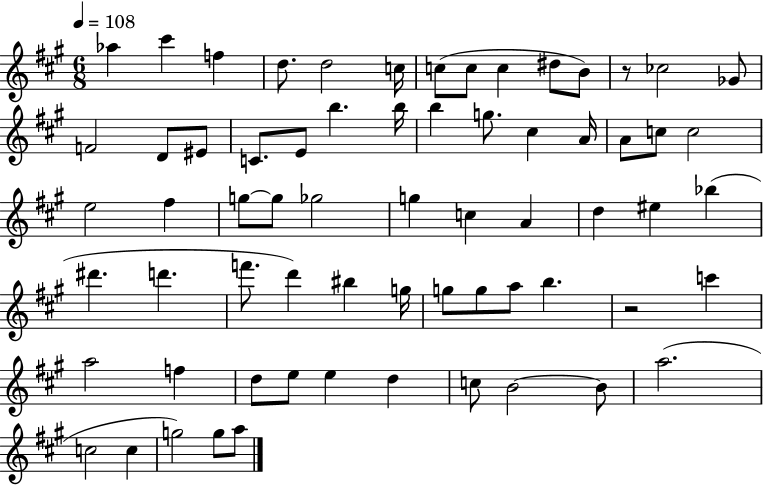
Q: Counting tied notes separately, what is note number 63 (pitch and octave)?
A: G5